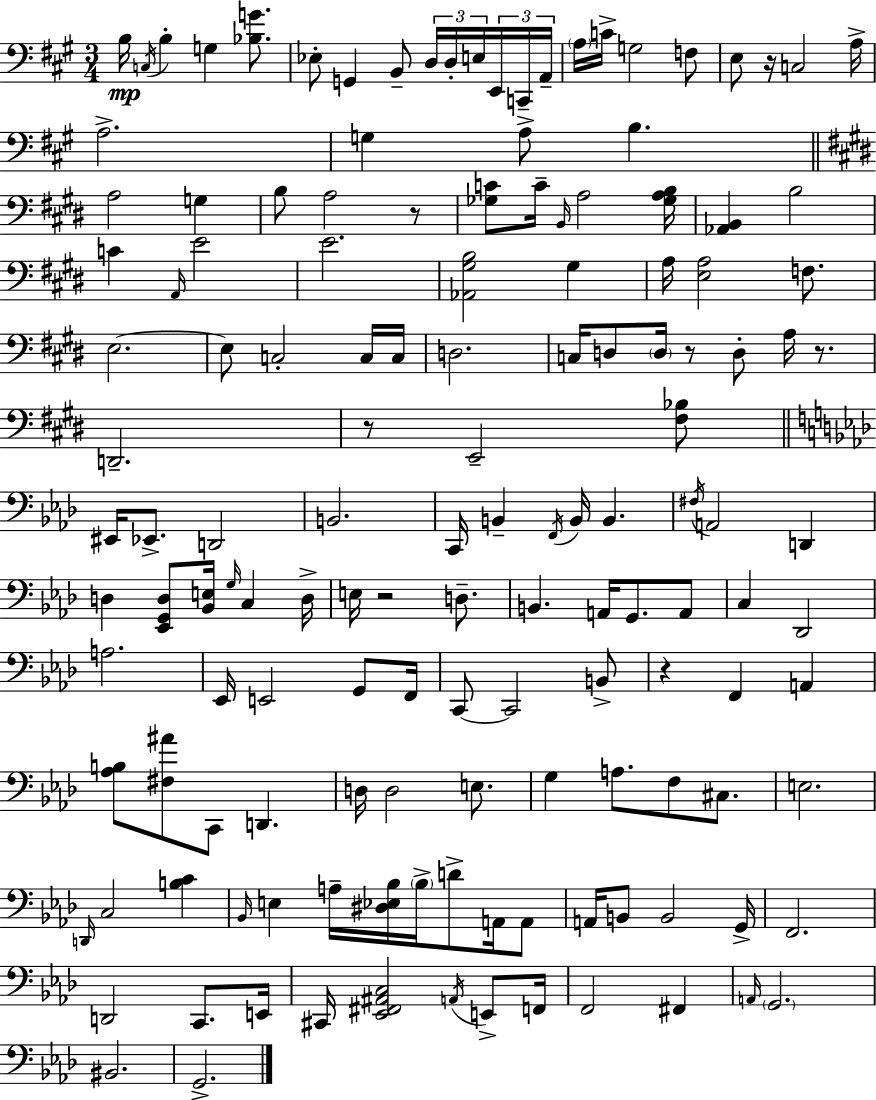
{
  \clef bass
  \numericTimeSignature
  \time 3/4
  \key a \major
  b16\mp \acciaccatura { c16 } b4-. g4 <bes g'>8. | ees8-. g,4 b,8-- \tuplet 3/2 { d16 d16-. e16 } \tuplet 3/2 { e,16 c,16-- a,16-- } | \parenthesize a16 c'16-> g2 f8 | e8 r16 c2 a16-> | \break a2.-> | g4 a8-> b4. | \bar "||" \break \key e \major a2 g4 | b8 a2 r8 | <ges c'>8 c'16-- \grace { b,16 } a2 <ges a b>16 | <aes, b,>4 b2 | \break c'4 \grace { a,16 } e'2 | e'2. | <aes, gis b>2 gis4 | a16 <e a>2 f8. | \break e2.~ | e8 c2-. c16 c16 | d2. | c16 d8 \parenthesize d16 r8 d8-. a16 r8. | \break d,2.-- | r8 e,2-- <fis bes>8 | \bar "||" \break \key aes \major eis,16 ees,8.-> d,2 | b,2. | c,16 b,4-- \acciaccatura { f,16 } b,16 b,4. | \acciaccatura { fis16 } a,2 d,4 | \break d4 <ees, g, d>8 <bes, e>16 \grace { g16 } c4 d16-> | e16 r2 d8.-- | b,4. a,16 g,8. a,8 | c4 des,2 | \break a2. | ees,16 e,2 g,8 f,16 | c,8~ c,2 b,8-> | r4 f,4 a,4 | \break <aes b>8 <fis ais'>8 c,8 d,4. | d16 d2 e8. | g4 a8. f8 cis8. | e2. | \break \grace { d,16 } c2 <b c'>4 | \grace { bes,16 } e4 a16-- <dis ees bes>16 \parenthesize bes16-> d'8-> a,16 a,8 | a,16 b,8 b,2 g,16-> | f,2. | \break d,2 c,8. e,16 | cis,16 <ees, fis, ais, c>2 \acciaccatura { a,16 } e,8-> f,16 | f,2 fis,4 | \grace { a,16 } \parenthesize g,2. | \break bis,2. | g,2.-> | \bar "|."
}